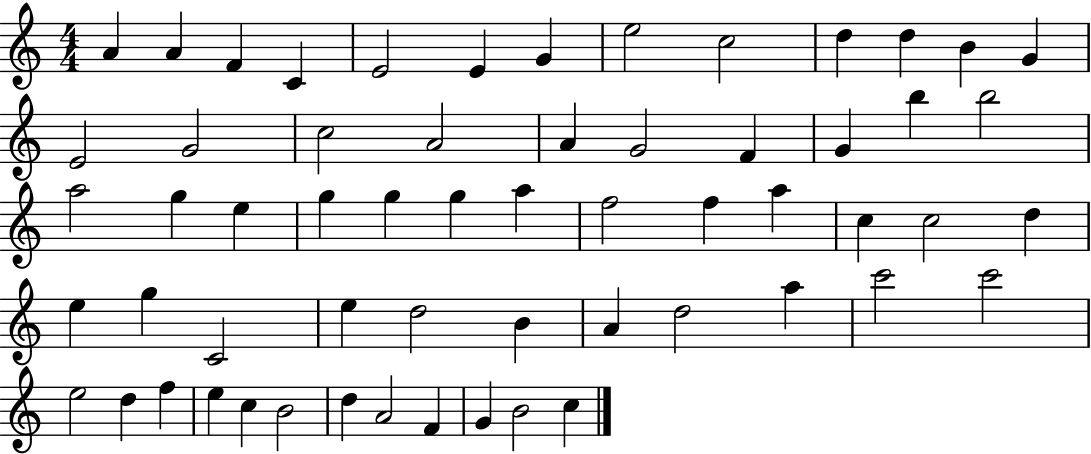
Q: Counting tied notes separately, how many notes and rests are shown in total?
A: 59